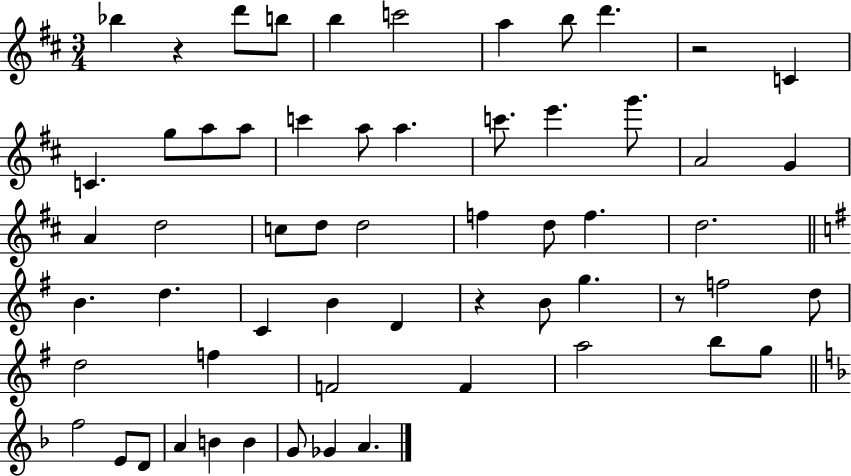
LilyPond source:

{
  \clef treble
  \numericTimeSignature
  \time 3/4
  \key d \major
  bes''4 r4 d'''8 b''8 | b''4 c'''2 | a''4 b''8 d'''4. | r2 c'4 | \break c'4. g''8 a''8 a''8 | c'''4 a''8 a''4. | c'''8. e'''4. g'''8. | a'2 g'4 | \break a'4 d''2 | c''8 d''8 d''2 | f''4 d''8 f''4. | d''2. | \break \bar "||" \break \key g \major b'4. d''4. | c'4 b'4 d'4 | r4 b'8 g''4. | r8 f''2 d''8 | \break d''2 f''4 | f'2 f'4 | a''2 b''8 g''8 | \bar "||" \break \key f \major f''2 e'8 d'8 | a'4 b'4 b'4 | g'8 ges'4 a'4. | \bar "|."
}